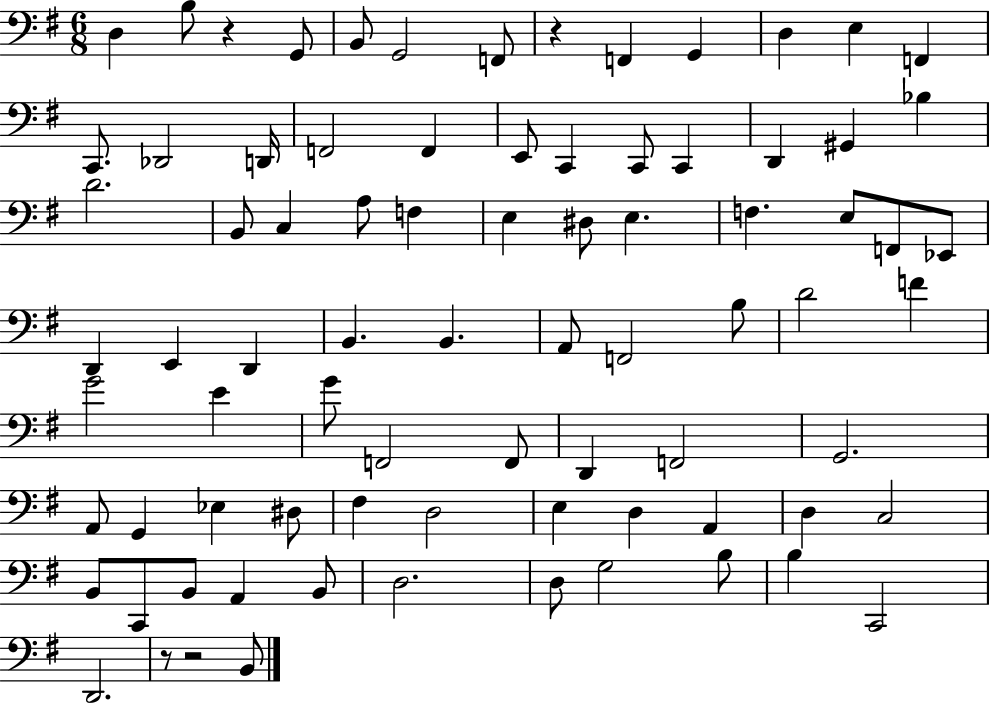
D3/q B3/e R/q G2/e B2/e G2/h F2/e R/q F2/q G2/q D3/q E3/q F2/q C2/e. Db2/h D2/s F2/h F2/q E2/e C2/q C2/e C2/q D2/q G#2/q Bb3/q D4/h. B2/e C3/q A3/e F3/q E3/q D#3/e E3/q. F3/q. E3/e F2/e Eb2/e D2/q E2/q D2/q B2/q. B2/q. A2/e F2/h B3/e D4/h F4/q G4/h E4/q G4/e F2/h F2/e D2/q F2/h G2/h. A2/e G2/q Eb3/q D#3/e F#3/q D3/h E3/q D3/q A2/q D3/q C3/h B2/e C2/e B2/e A2/q B2/e D3/h. D3/e G3/h B3/e B3/q C2/h D2/h. R/e R/h B2/e